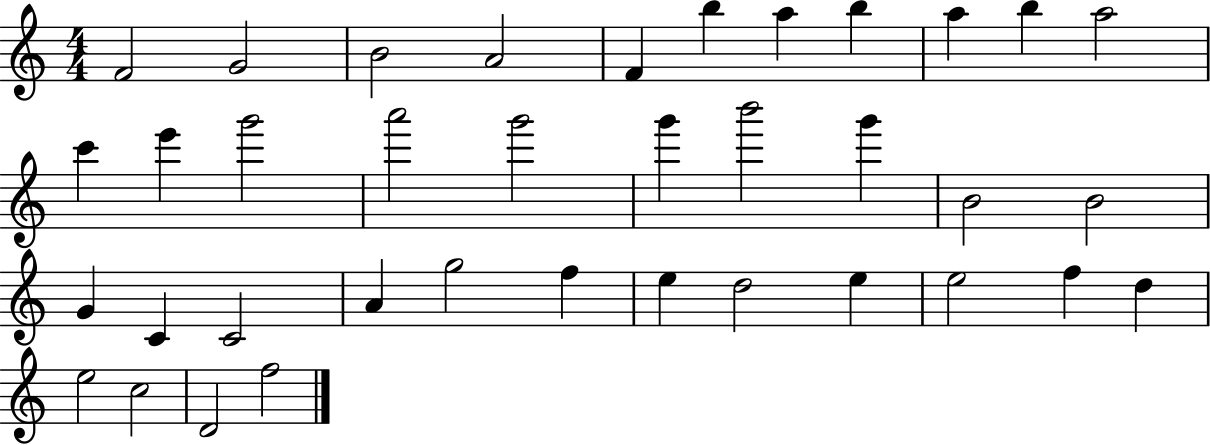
{
  \clef treble
  \numericTimeSignature
  \time 4/4
  \key c \major
  f'2 g'2 | b'2 a'2 | f'4 b''4 a''4 b''4 | a''4 b''4 a''2 | \break c'''4 e'''4 g'''2 | a'''2 g'''2 | g'''4 b'''2 g'''4 | b'2 b'2 | \break g'4 c'4 c'2 | a'4 g''2 f''4 | e''4 d''2 e''4 | e''2 f''4 d''4 | \break e''2 c''2 | d'2 f''2 | \bar "|."
}